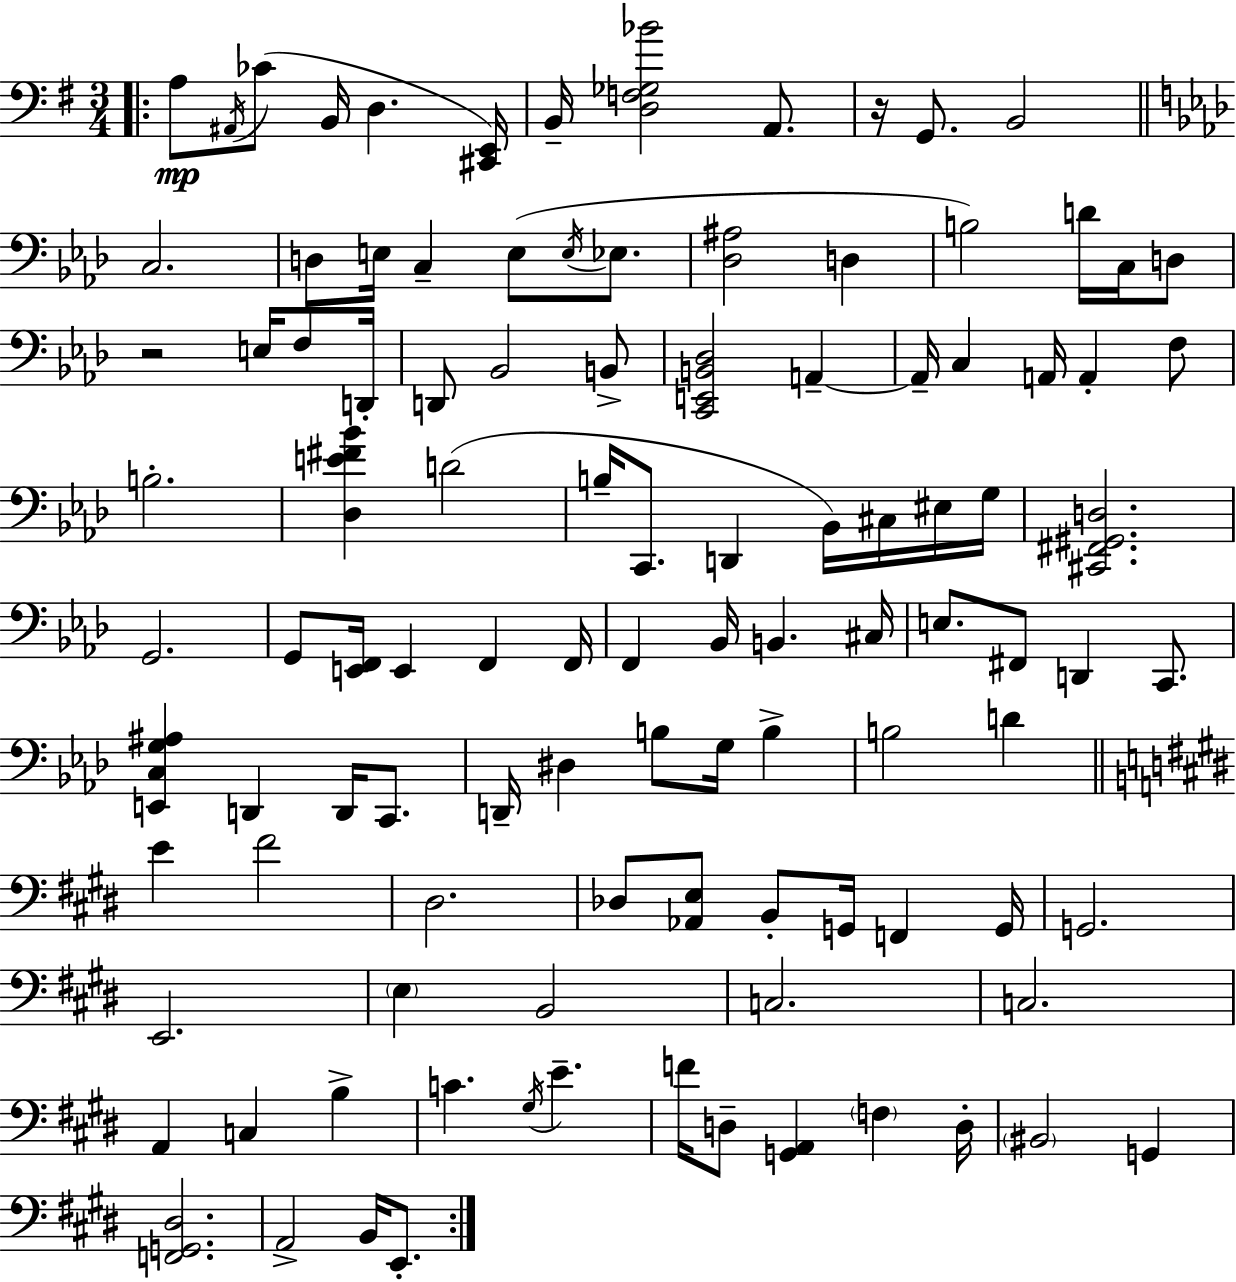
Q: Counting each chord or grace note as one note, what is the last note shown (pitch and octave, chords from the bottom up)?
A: E2